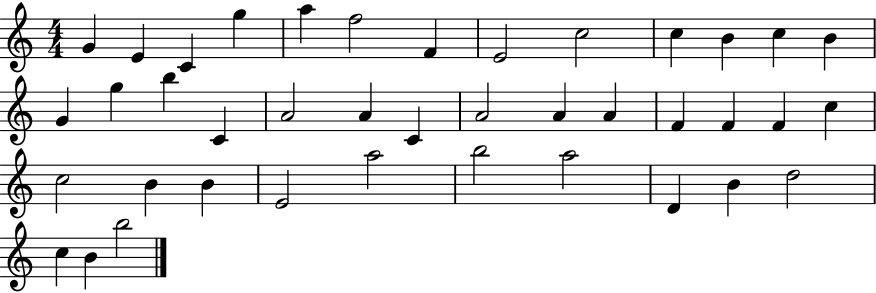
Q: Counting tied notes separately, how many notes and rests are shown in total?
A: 40